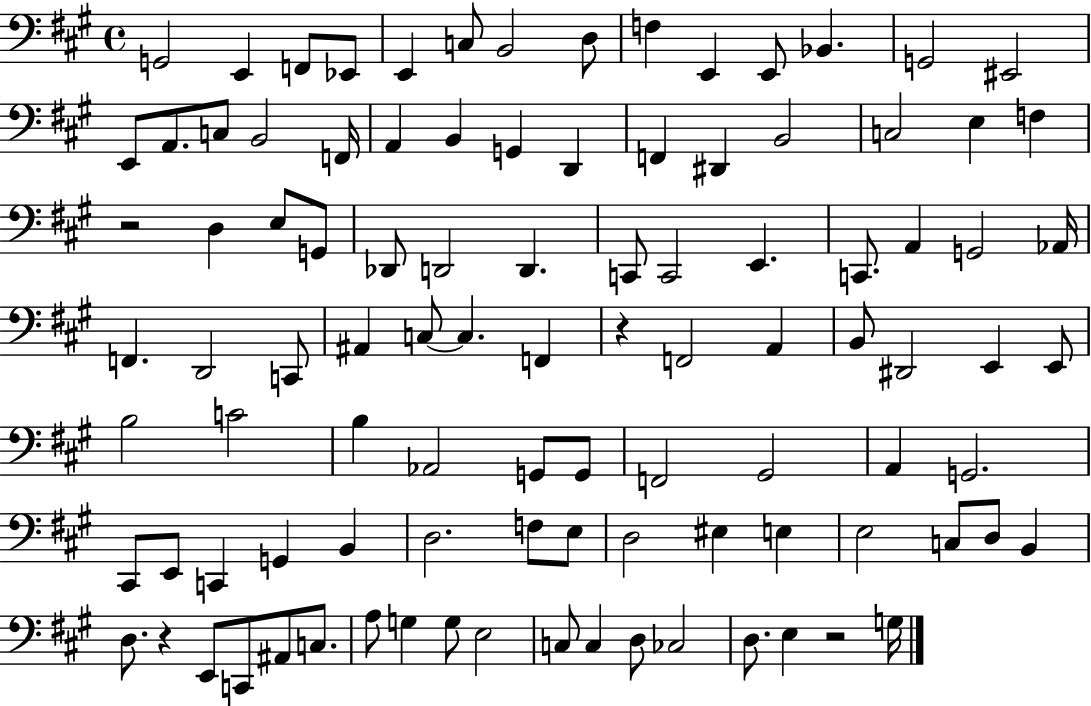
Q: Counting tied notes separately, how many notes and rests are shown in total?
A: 100